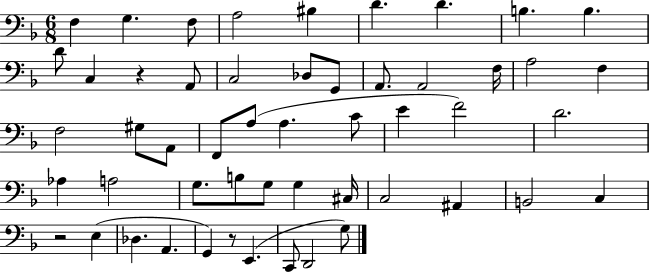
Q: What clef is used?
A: bass